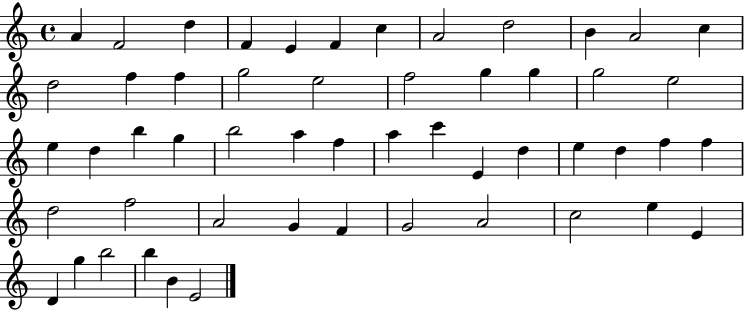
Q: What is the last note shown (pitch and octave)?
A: E4